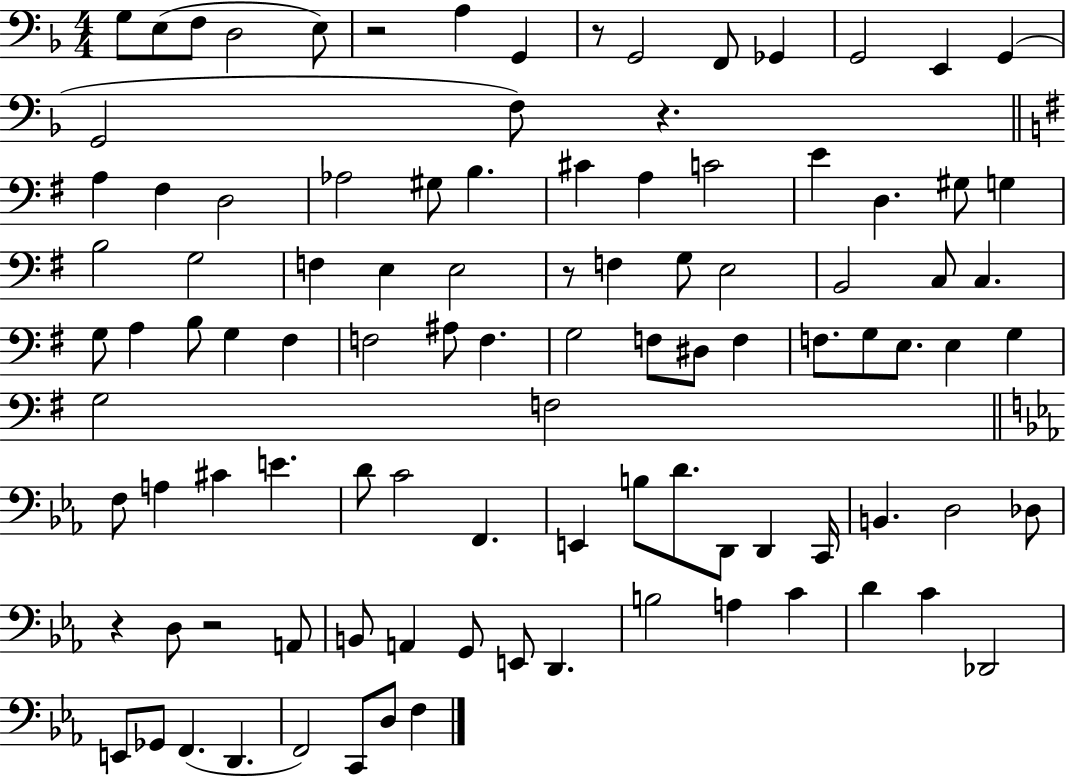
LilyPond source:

{
  \clef bass
  \numericTimeSignature
  \time 4/4
  \key f \major
  g8 e8( f8 d2 e8) | r2 a4 g,4 | r8 g,2 f,8 ges,4 | g,2 e,4 g,4( | \break g,2 f8) r4. | \bar "||" \break \key g \major a4 fis4 d2 | aes2 gis8 b4. | cis'4 a4 c'2 | e'4 d4. gis8 g4 | \break b2 g2 | f4 e4 e2 | r8 f4 g8 e2 | b,2 c8 c4. | \break g8 a4 b8 g4 fis4 | f2 ais8 f4. | g2 f8 dis8 f4 | f8. g8 e8. e4 g4 | \break g2 f2 | \bar "||" \break \key ees \major f8 a4 cis'4 e'4. | d'8 c'2 f,4. | e,4 b8 d'8. d,8 d,4 c,16 | b,4. d2 des8 | \break r4 d8 r2 a,8 | b,8 a,4 g,8 e,8 d,4. | b2 a4 c'4 | d'4 c'4 des,2 | \break e,8 ges,8 f,4.( d,4. | f,2) c,8 d8 f4 | \bar "|."
}